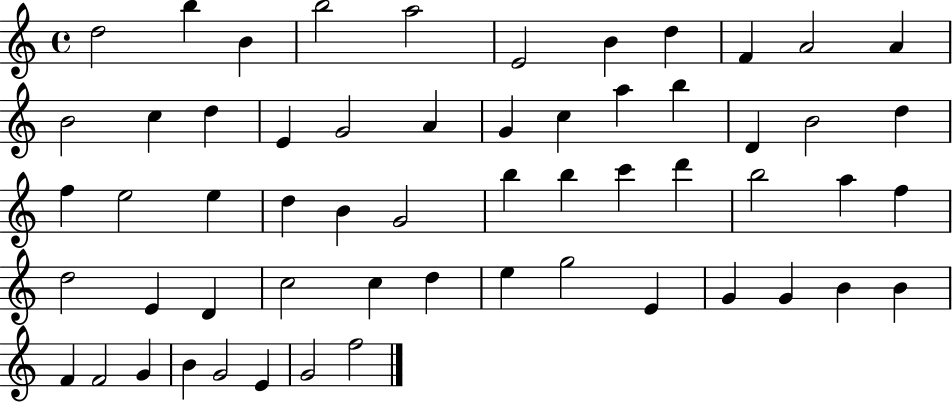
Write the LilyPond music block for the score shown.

{
  \clef treble
  \time 4/4
  \defaultTimeSignature
  \key c \major
  d''2 b''4 b'4 | b''2 a''2 | e'2 b'4 d''4 | f'4 a'2 a'4 | \break b'2 c''4 d''4 | e'4 g'2 a'4 | g'4 c''4 a''4 b''4 | d'4 b'2 d''4 | \break f''4 e''2 e''4 | d''4 b'4 g'2 | b''4 b''4 c'''4 d'''4 | b''2 a''4 f''4 | \break d''2 e'4 d'4 | c''2 c''4 d''4 | e''4 g''2 e'4 | g'4 g'4 b'4 b'4 | \break f'4 f'2 g'4 | b'4 g'2 e'4 | g'2 f''2 | \bar "|."
}